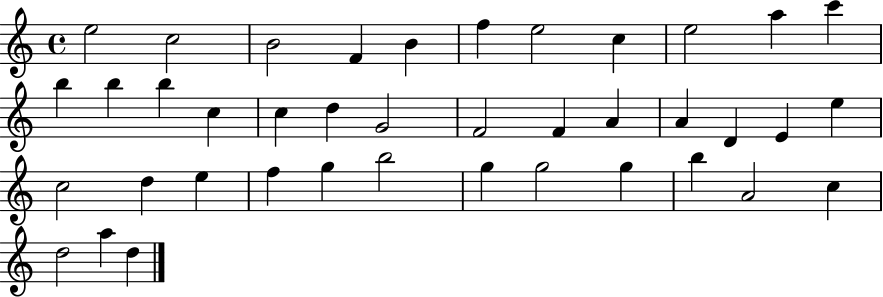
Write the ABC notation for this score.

X:1
T:
M:C
L:1/8
K:C
e4 c4 | B4 F2 B2 | f2 e4 c2 | e4 a2 c'2 |
b2 b2 b2 c2 | c2 d2 G4 | F4 F2 A2 | A2 D2 E2 e2 |
c4 d2 e2 | f2 g2 b4 | g2 g4 g2 | b2 A4 c2 |
d4 a2 d2 |]